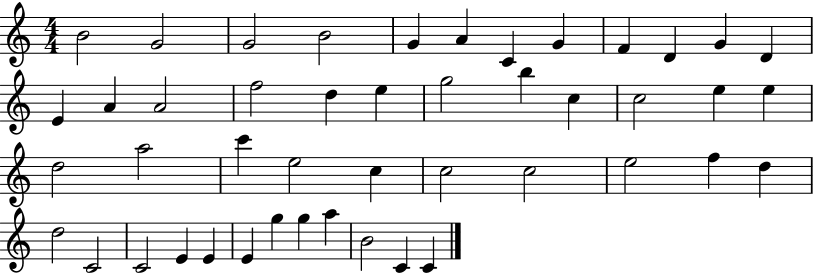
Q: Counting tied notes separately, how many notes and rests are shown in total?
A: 46